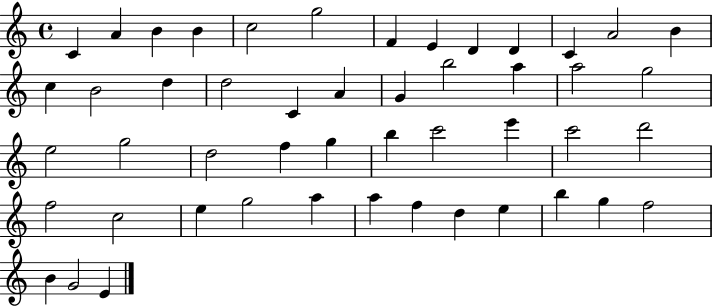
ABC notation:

X:1
T:
M:C
L:1/8
K:C
C2 A2 B2 B2 | c4 g4 | F2 E2 D2 D2 | C2 A4 B2 |
c2 B4 d2 | d4 C2 A2 | G2 b4 a2 | a4 g4 |
e4 g4 | d4 f2 g2 | b2 c'4 e'2 | c'4 d'4 |
f4 c4 | e2 g4 a2 | a2 f2 d2 e2 | b2 g2 f4 |
B2 G4 E2 |]